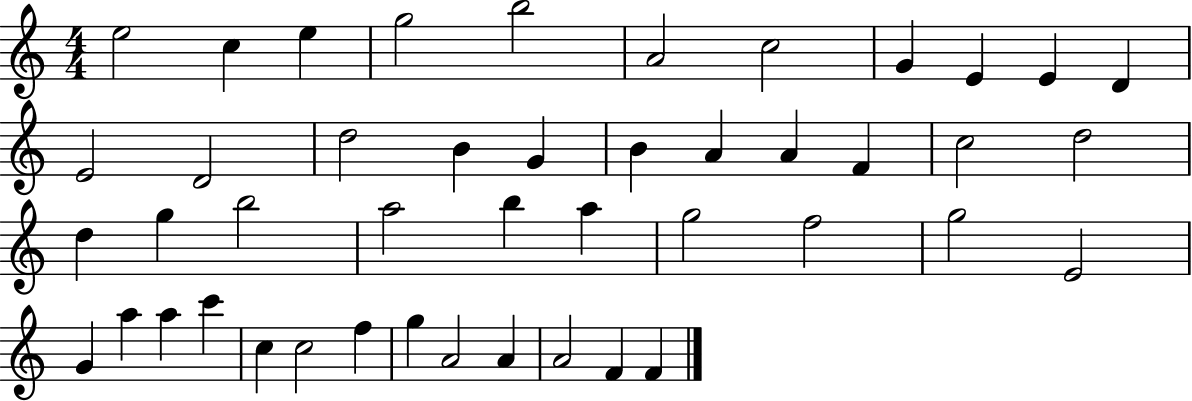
E5/h C5/q E5/q G5/h B5/h A4/h C5/h G4/q E4/q E4/q D4/q E4/h D4/h D5/h B4/q G4/q B4/q A4/q A4/q F4/q C5/h D5/h D5/q G5/q B5/h A5/h B5/q A5/q G5/h F5/h G5/h E4/h G4/q A5/q A5/q C6/q C5/q C5/h F5/q G5/q A4/h A4/q A4/h F4/q F4/q